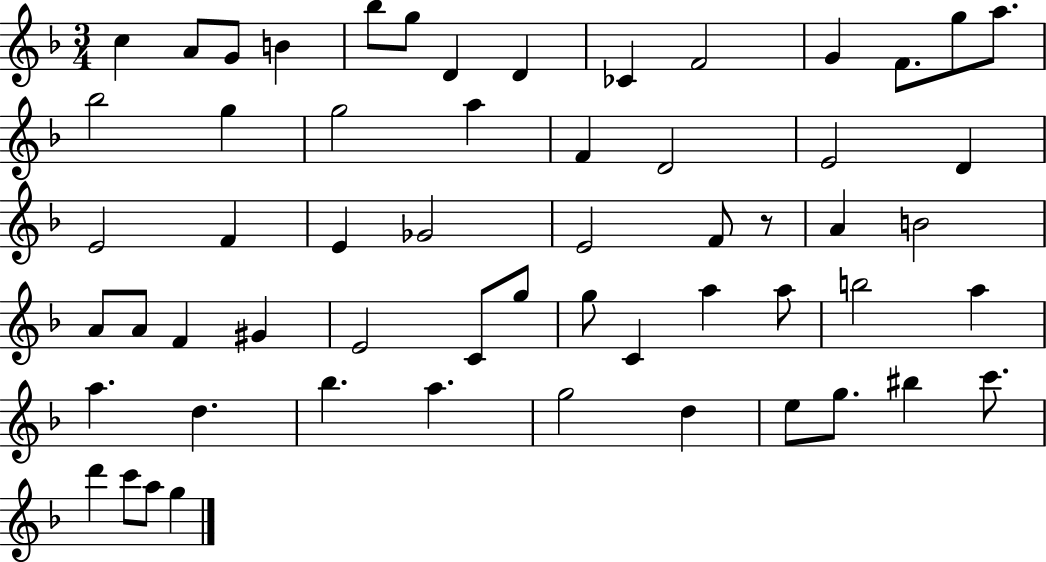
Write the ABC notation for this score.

X:1
T:
M:3/4
L:1/8
K:F
c2 A G =B2 | b g D2 D2 | _C2 F4 | G2 F3/2 g a3/2 |
b4 g2 | g4 a2 | F2 D4 | E4 D2 |
E4 F2 | E2 _G4 | E4 F z | A2 =B4 |
A A F2 ^G2 | E4 C g | g C2 a2 a | =b4 a2 |
a3 d3 | b3 a3 | g4 d2 | e g3/2 ^b2 c'3/2 |
d'2 c' a g2 |]